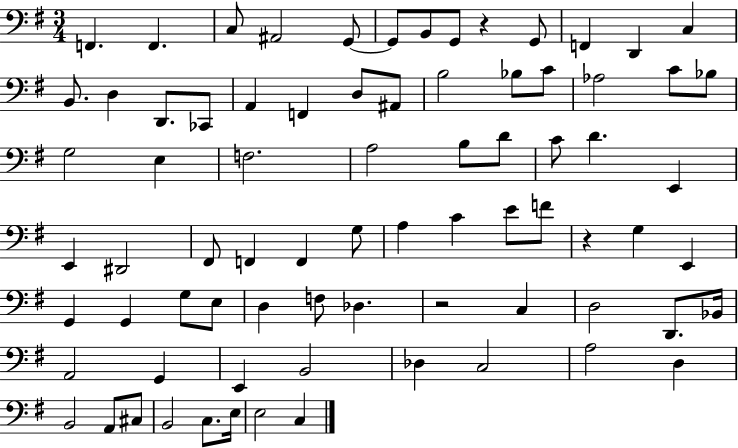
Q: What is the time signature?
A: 3/4